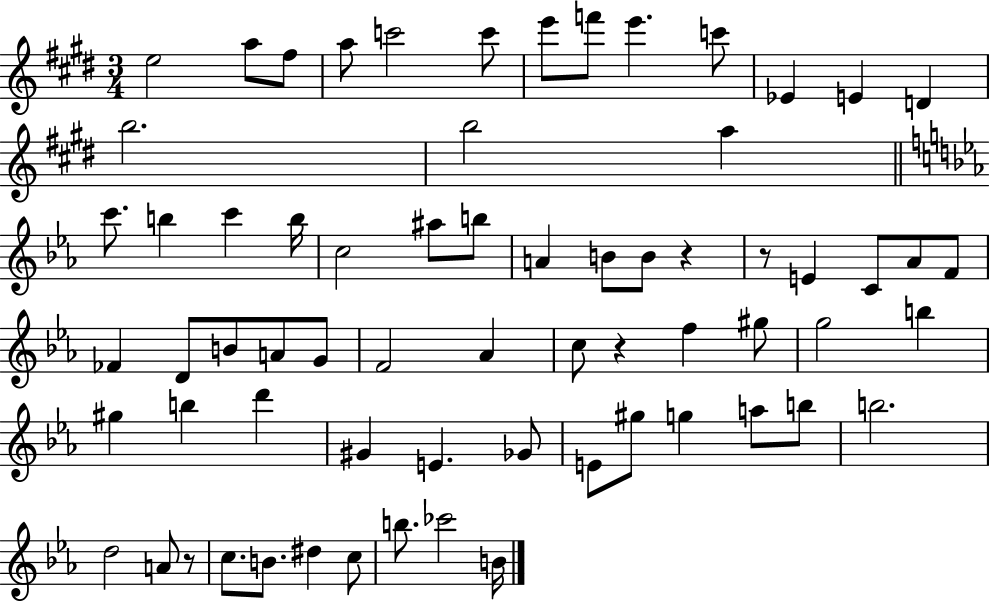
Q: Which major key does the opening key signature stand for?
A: E major